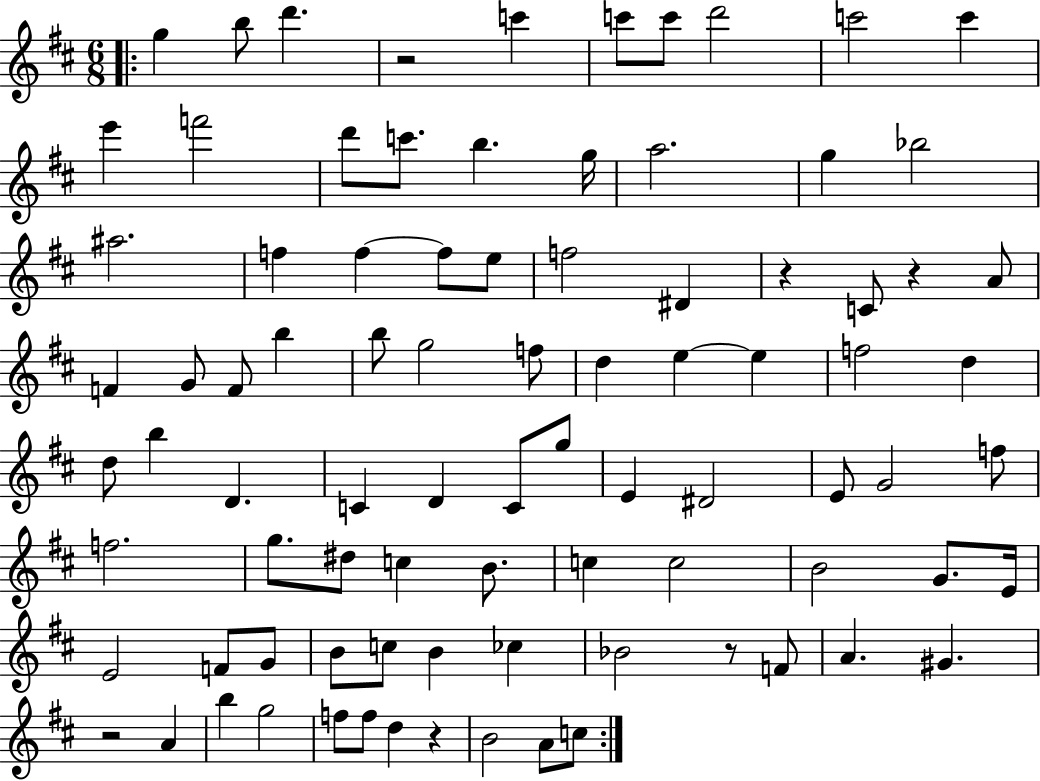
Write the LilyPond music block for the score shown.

{
  \clef treble
  \numericTimeSignature
  \time 6/8
  \key d \major
  \repeat volta 2 { \bar ".|:" g''4 b''8 d'''4. | r2 c'''4 | c'''8 c'''8 d'''2 | c'''2 c'''4 | \break e'''4 f'''2 | d'''8 c'''8. b''4. g''16 | a''2. | g''4 bes''2 | \break ais''2. | f''4 f''4~ f''8 e''8 | f''2 dis'4 | r4 c'8 r4 a'8 | \break f'4 g'8 f'8 b''4 | b''8 g''2 f''8 | d''4 e''4~ e''4 | f''2 d''4 | \break d''8 b''4 d'4. | c'4 d'4 c'8 g''8 | e'4 dis'2 | e'8 g'2 f''8 | \break f''2. | g''8. dis''8 c''4 b'8. | c''4 c''2 | b'2 g'8. e'16 | \break e'2 f'8 g'8 | b'8 c''8 b'4 ces''4 | bes'2 r8 f'8 | a'4. gis'4. | \break r2 a'4 | b''4 g''2 | f''8 f''8 d''4 r4 | b'2 a'8 c''8 | \break }
}